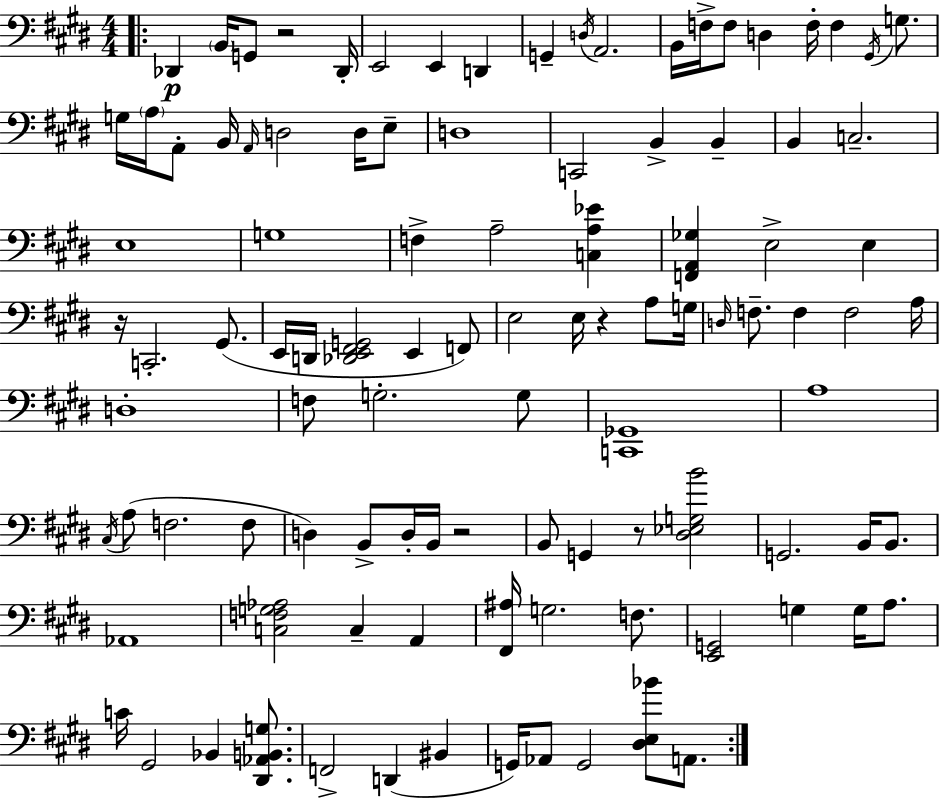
Db2/q B2/s G2/e R/h Db2/s E2/h E2/q D2/q G2/q {D3/s} A2/h. B2/s F3/s F3/e D3/q F3/s F3/q {G#2/s} G3/e. G3/s A3/s A2/e B2/s {A2/s} D3/h D3/s E3/e D3/w C2/h B2/q B2/q B2/q C3/h. E3/w G3/w F3/q A3/h [C3,A3,Eb4]/q [F2,A2,Gb3]/q E3/h E3/q R/s C2/h. G#2/e. E2/s D2/s [Db2,E2,F#2,G2]/h E2/q F2/e E3/h E3/s R/q A3/e G3/s {D3/s} F3/e. F3/q F3/h A3/s D3/w F3/e G3/h. G3/e [C2,Gb2]/w A3/w {C#3/s} A3/e F3/h. F3/e D3/q B2/e D3/s B2/s R/h B2/e G2/q R/e [D#3,Eb3,G3,B4]/h G2/h. B2/s B2/e. Ab2/w [C3,F3,G3,Ab3]/h C3/q A2/q [F#2,A#3]/s G3/h. F3/e. [E2,G2]/h G3/q G3/s A3/e. C4/s G#2/h Bb2/q [D#2,Ab2,B2,G3]/e. F2/h D2/q B#2/q G2/s Ab2/e G2/h [D#3,E3,Bb4]/e A2/e.